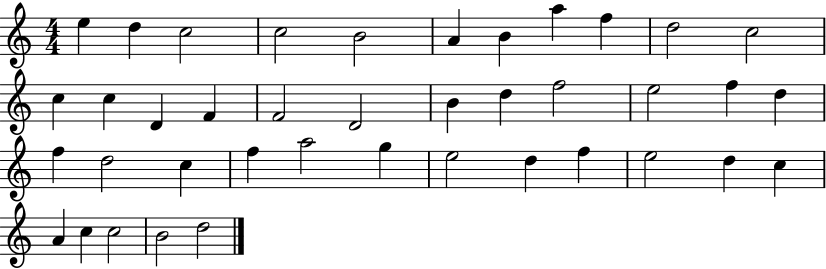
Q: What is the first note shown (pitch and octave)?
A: E5